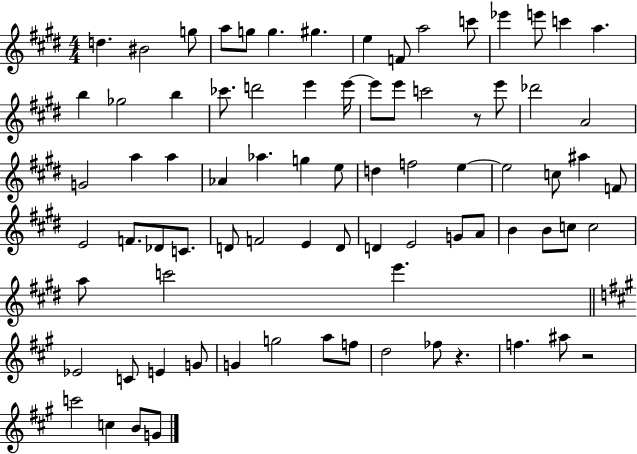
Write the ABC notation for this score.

X:1
T:
M:4/4
L:1/8
K:E
=d3 ^B4 =g | a =g =g3 ^g3 | e2 =F a4 =c' | _e'2 =e' =c'2 a3 |
b2 _g4 b2 | _c'3/2 =d'4 e'2 e'/2- | e' e' =c'4 z e' | _d'4 A4 |
=G4 a2 a2 | _A2 _a3 =g2 e | =d2 =f4 e2- | e4 =c ^a2 =F |
E4 =F3/2 _D =C3/2 | =D =F4 E2 =D | =D2 E4 =G A | B2 B =c =c4 |
a =c'4 e'3 ||
K:A
_E4 =C =E2 =G | =G2 =g4 a =f | d4 _f z3 | =f3 ^a z4 |
=c'4 =c2 B =G |]